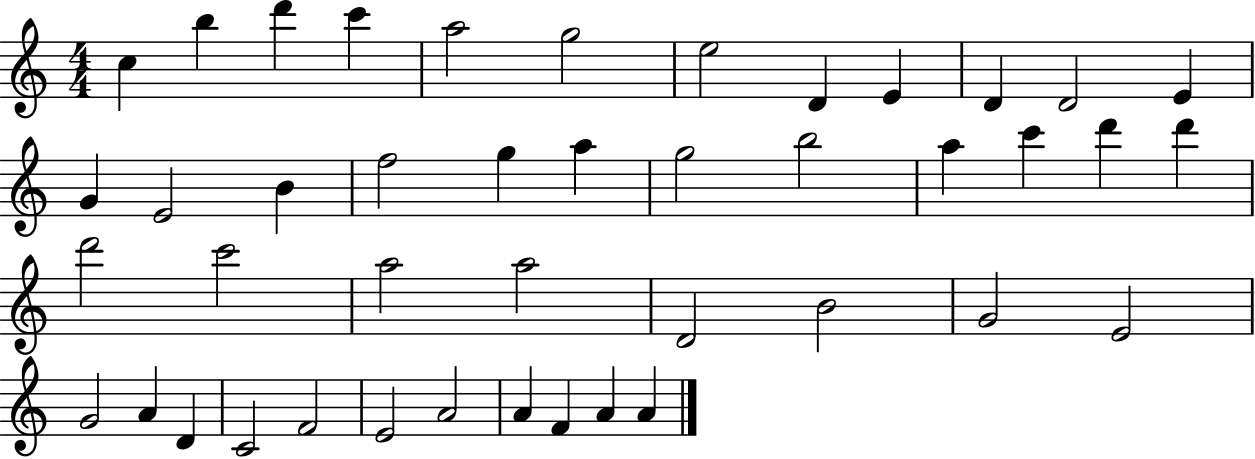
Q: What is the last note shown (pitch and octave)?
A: A4